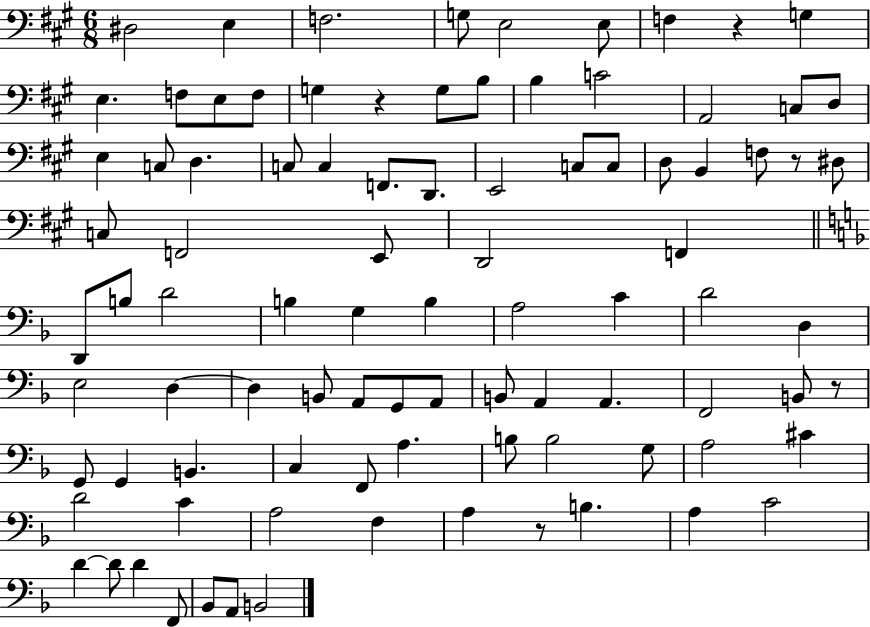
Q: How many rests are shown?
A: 5